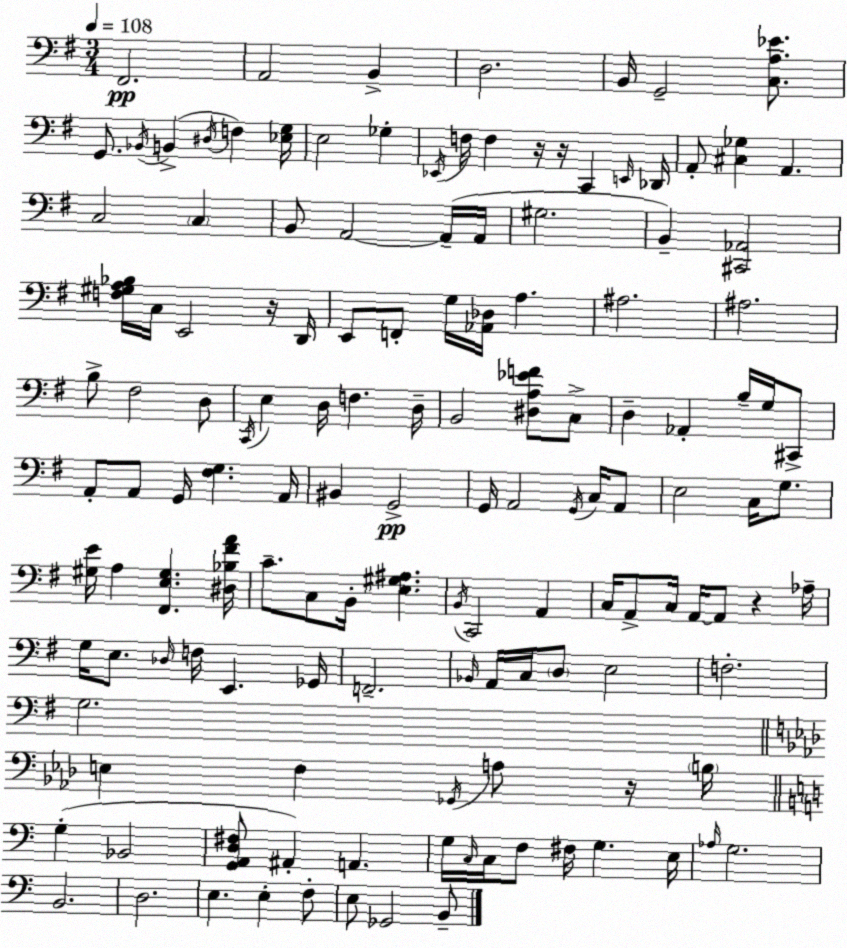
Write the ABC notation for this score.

X:1
T:
M:3/4
L:1/8
Q:1/4=108
K:Em clef=bass
!pp!F,,6 | A,,4 !accent!B,,2 | D,6 | B,,/2 !tenuto!G,,4 [C,A,_E]3/2 |
G,,3/2 {/_B,,/2} (!accent!=B,,2 {/^D,/2} =F,2) [_E,G,]/2 | E,4 ._G,2 | {/_E,,/2} =F,/2 =F,2 z/2 z/2 C,,2 {=E,,/2} _D,,/2 | .A,, [^C,_G,]2 A,,3 |
C,4 C,2 | B,, A,,4- (!tenuto!A,,/2 A,,/2 | ^G,6 | !tenuto!B,,2) [^C,,_A,,]4 |
[=F,^G,A,_B,]/2 C,/2 E,,4 z/2 D,,/2 | E,, .=F,, G,/2 [_A,,_D,]/2 =A,3 | ^A,6 | ^A,6 |
!accent!B, F,4 D, | {/C,,/2} E,2 D,/2 =F,3 !tenuto!D,/2 | B,,4 [^D,A,_E=F] !accent!C, | !tenuto!D,2 ._A,,2 !tenuto!B,/2 G,/2 !accent!^C,, |
.A,, A,, G,,/2 [F,G,]3 A,,/2 | ^B,,2 !pp!!accent!G,,4 | G,,/2 A,,4 {/G,,/2} C,/2 A,, | E,4 C,/2 G,3/2 |
[^G,E]/2 A,2 [F,,E,^G,]3 [^D,_B,FA]/2 | !tenuto!C3/2 C, .B,,/2 [E,^G,^A,]3 | {/B,,/2} C,,4 A,,2 | C,/2 !accent!A,, C,/2 A,,/2- A,, z2 !tenuto!_A,/2 |
G,/2 E,3/2 {_D,/2} =F,/2 E,,3 _G,,/2 | !tenuto!=F,,6 | {_B,,/2} A,,/2 C,/2 D, E,4 | .=F,6 |
G,6 ||
K:Ab clef=bass
=E,2 F,2 {/_G,,/2} =A, z/2 =B,/2 ||
K:C clef=bass
(.G,2 _B,,4 | [G,,A,,D,^F,] .^A,,2) =A,,3 | G,/2 {C,/2} C,/2 F, ^F,/2 G,3 E,/2 | {_A,/2} G,6 |
B,,6 | D,6 | E,3 .E,2 .F, | E, _G,,4 !tenuto!B,, |]